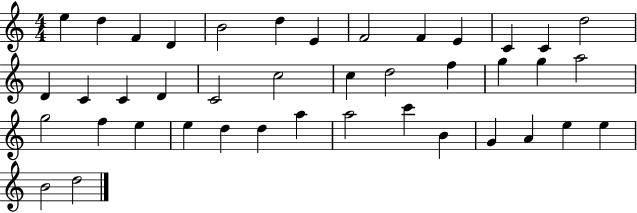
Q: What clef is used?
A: treble